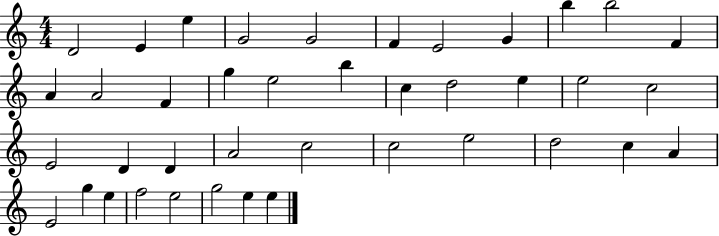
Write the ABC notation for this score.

X:1
T:
M:4/4
L:1/8
K:C
D4 E2 e2 | G4 G4 | F2 E4 G2 | b2 b4 F2 |
A2 A4 F2 | g2 e4 b2 | c2 d4 e2 | e4 c4 |
E4 D2 D2 | A4 c4 | c4 e4 | d4 c2 A2 |
E4 g2 e2 | f4 e4 | g4 e2 e2 |]